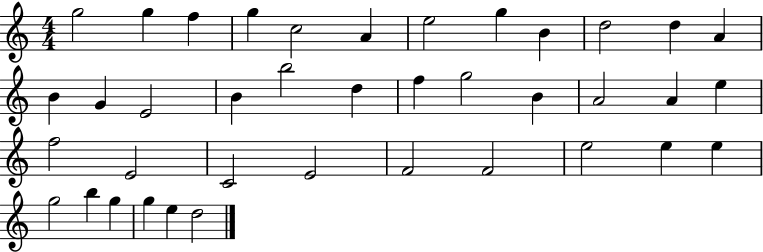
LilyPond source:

{
  \clef treble
  \numericTimeSignature
  \time 4/4
  \key c \major
  g''2 g''4 f''4 | g''4 c''2 a'4 | e''2 g''4 b'4 | d''2 d''4 a'4 | \break b'4 g'4 e'2 | b'4 b''2 d''4 | f''4 g''2 b'4 | a'2 a'4 e''4 | \break f''2 e'2 | c'2 e'2 | f'2 f'2 | e''2 e''4 e''4 | \break g''2 b''4 g''4 | g''4 e''4 d''2 | \bar "|."
}